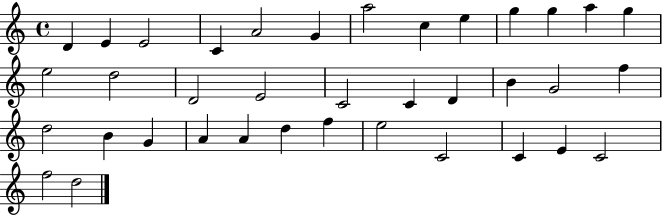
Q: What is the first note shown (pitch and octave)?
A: D4